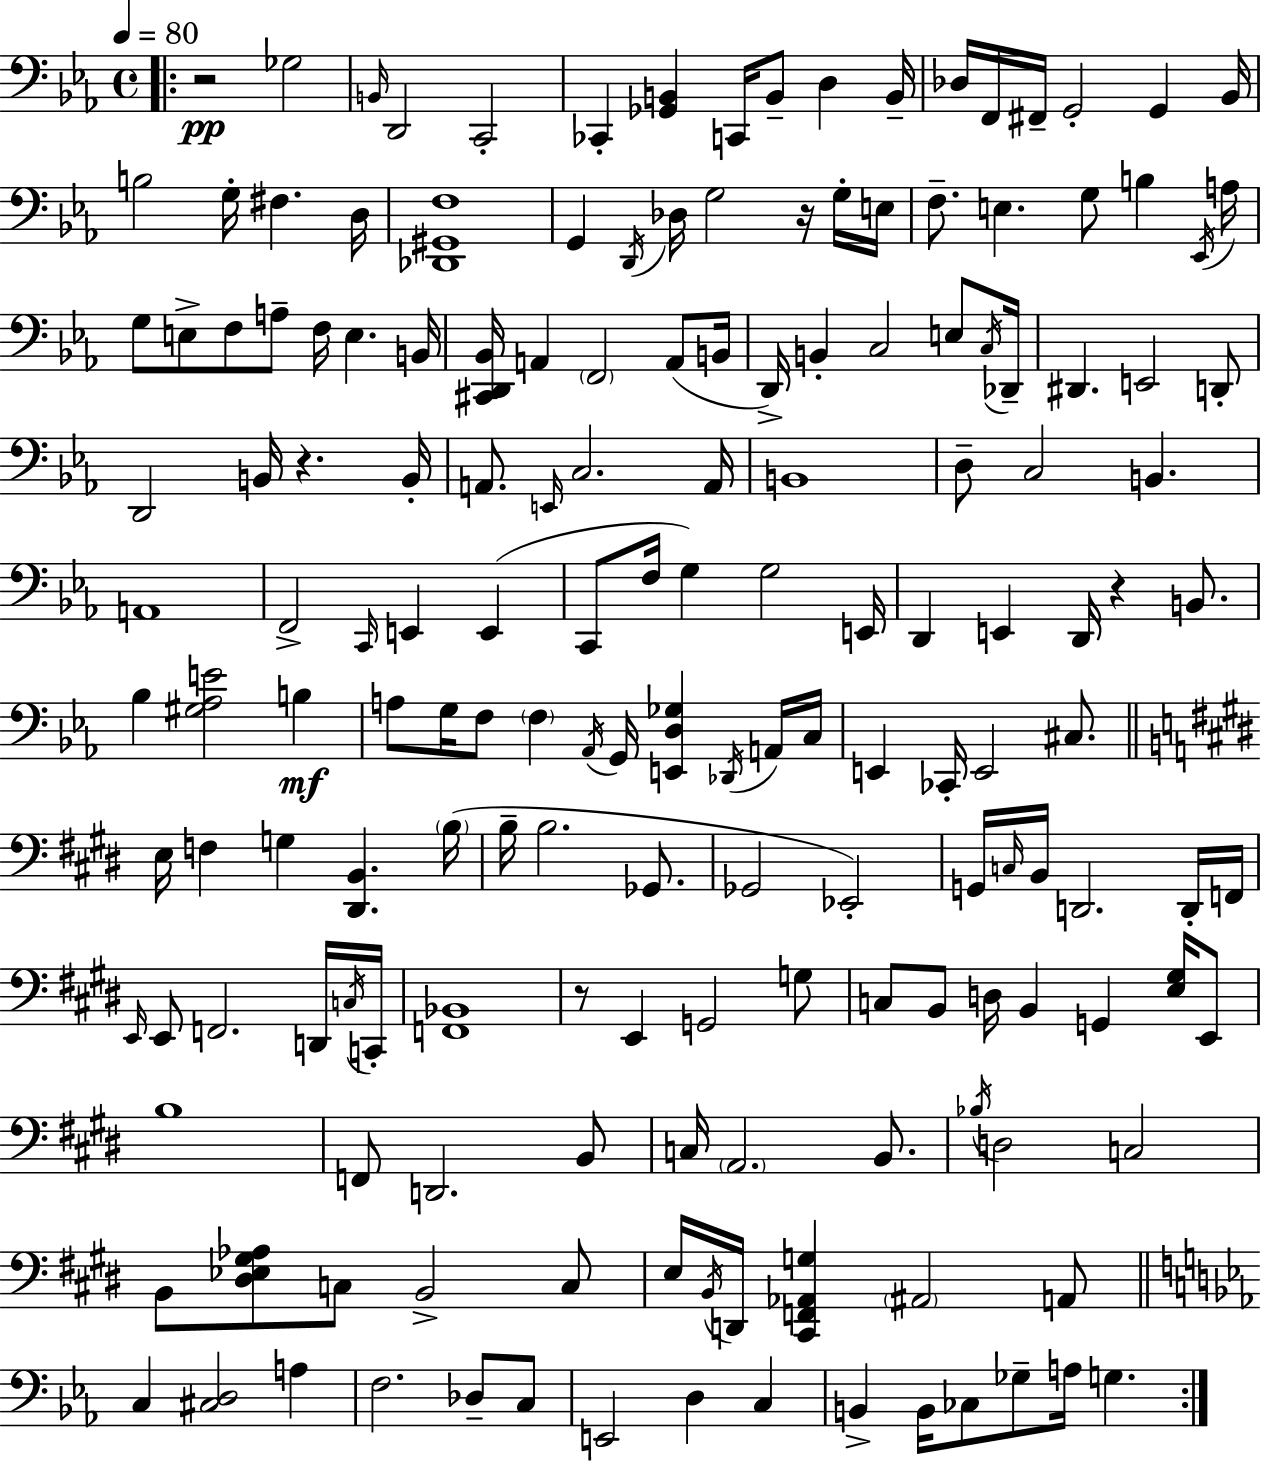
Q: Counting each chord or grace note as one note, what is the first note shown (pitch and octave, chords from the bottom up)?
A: Gb3